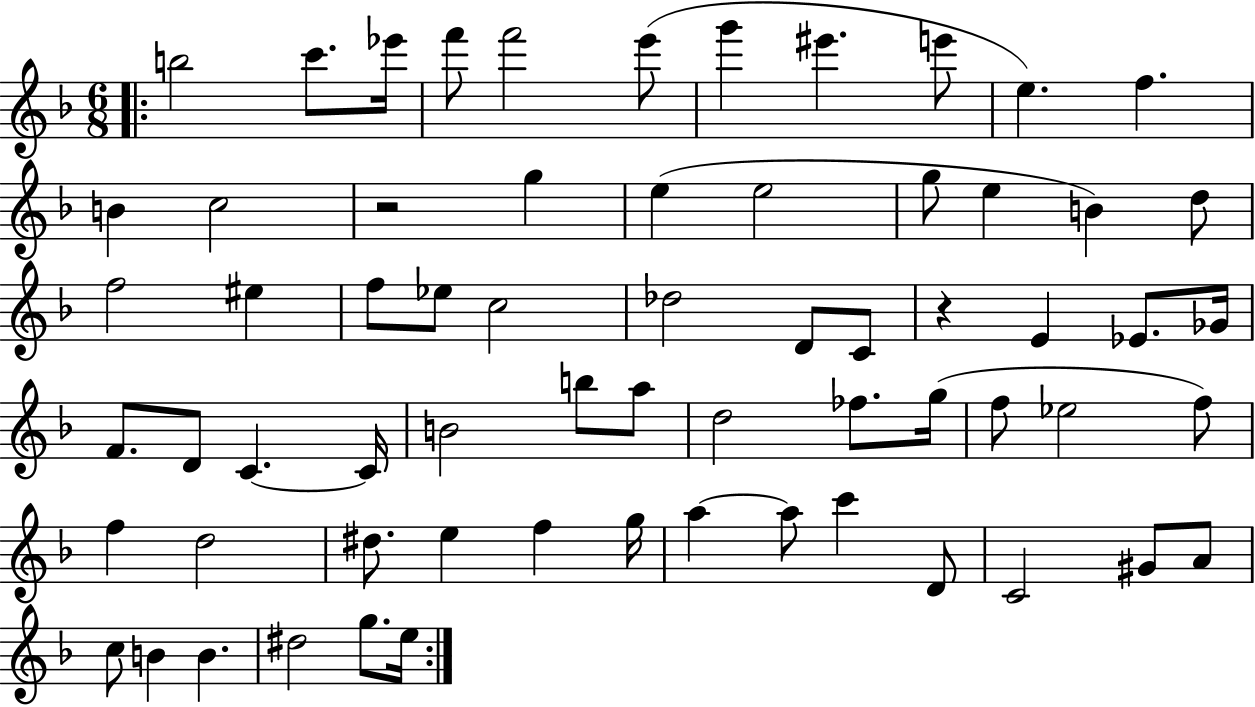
B5/h C6/e. Eb6/s F6/e F6/h E6/e G6/q E#6/q. E6/e E5/q. F5/q. B4/q C5/h R/h G5/q E5/q E5/h G5/e E5/q B4/q D5/e F5/h E#5/q F5/e Eb5/e C5/h Db5/h D4/e C4/e R/q E4/q Eb4/e. Gb4/s F4/e. D4/e C4/q. C4/s B4/h B5/e A5/e D5/h Fb5/e. G5/s F5/e Eb5/h F5/e F5/q D5/h D#5/e. E5/q F5/q G5/s A5/q A5/e C6/q D4/e C4/h G#4/e A4/e C5/e B4/q B4/q. D#5/h G5/e. E5/s